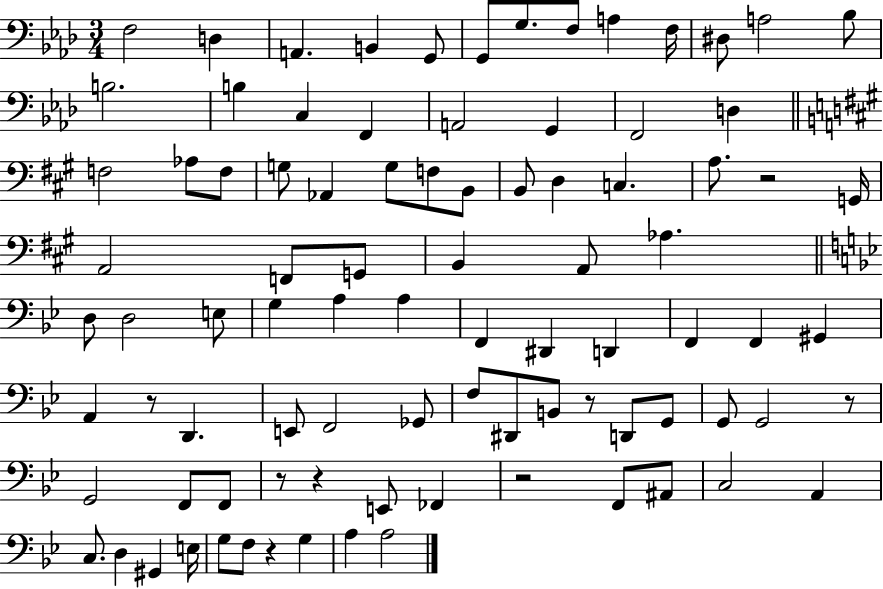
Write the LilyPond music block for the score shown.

{
  \clef bass
  \numericTimeSignature
  \time 3/4
  \key aes \major
  f2 d4 | a,4. b,4 g,8 | g,8 g8. f8 a4 f16 | dis8 a2 bes8 | \break b2. | b4 c4 f,4 | a,2 g,4 | f,2 d4 | \break \bar "||" \break \key a \major f2 aes8 f8 | g8 aes,4 g8 f8 b,8 | b,8 d4 c4. | a8. r2 g,16 | \break a,2 f,8 g,8 | b,4 a,8 aes4. | \bar "||" \break \key g \minor d8 d2 e8 | g4 a4 a4 | f,4 dis,4 d,4 | f,4 f,4 gis,4 | \break a,4 r8 d,4. | e,8 f,2 ges,8 | f8 dis,8 b,8 r8 d,8 g,8 | g,8 g,2 r8 | \break g,2 f,8 f,8 | r8 r4 e,8 fes,4 | r2 f,8 ais,8 | c2 a,4 | \break c8. d4 gis,4 e16 | g8 f8 r4 g4 | a4 a2 | \bar "|."
}